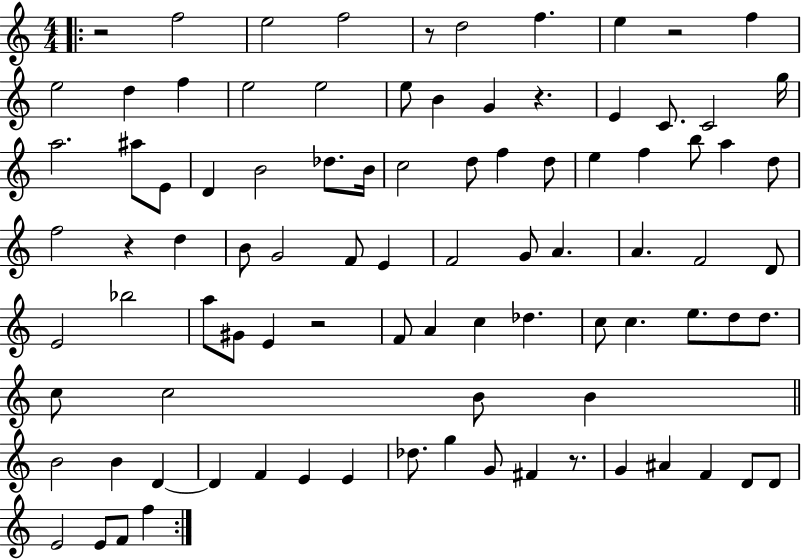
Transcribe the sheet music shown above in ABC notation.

X:1
T:
M:4/4
L:1/8
K:C
|: z4 f4 | e4 f4 | z d4 f3 | e2 z4 f2 |
e4 d2 f2 | e4 e4 | e B2 G2 z3 | E2 C3/2 C4 g/2 |
a6 ^a E | D2 B4 _d3/2 B/2 | c4 d f2 d | e2 f2 b a2 d |
f4 z2 d2 | B G4 F E2 | F4 G A3 | A3 F4 D |
E4 _b4 | a ^G E2 z4 | F A2 c2 _d3 | c c3 e3/2 d d3/2 |
c c4 B B2 ||
K:Am
B4 B2 D2- | D2 F2 E2 E2 | _d3/2 g2 G ^F2 z3/2 | G2 ^A2 F2 D D |
E4 E F f2 :|